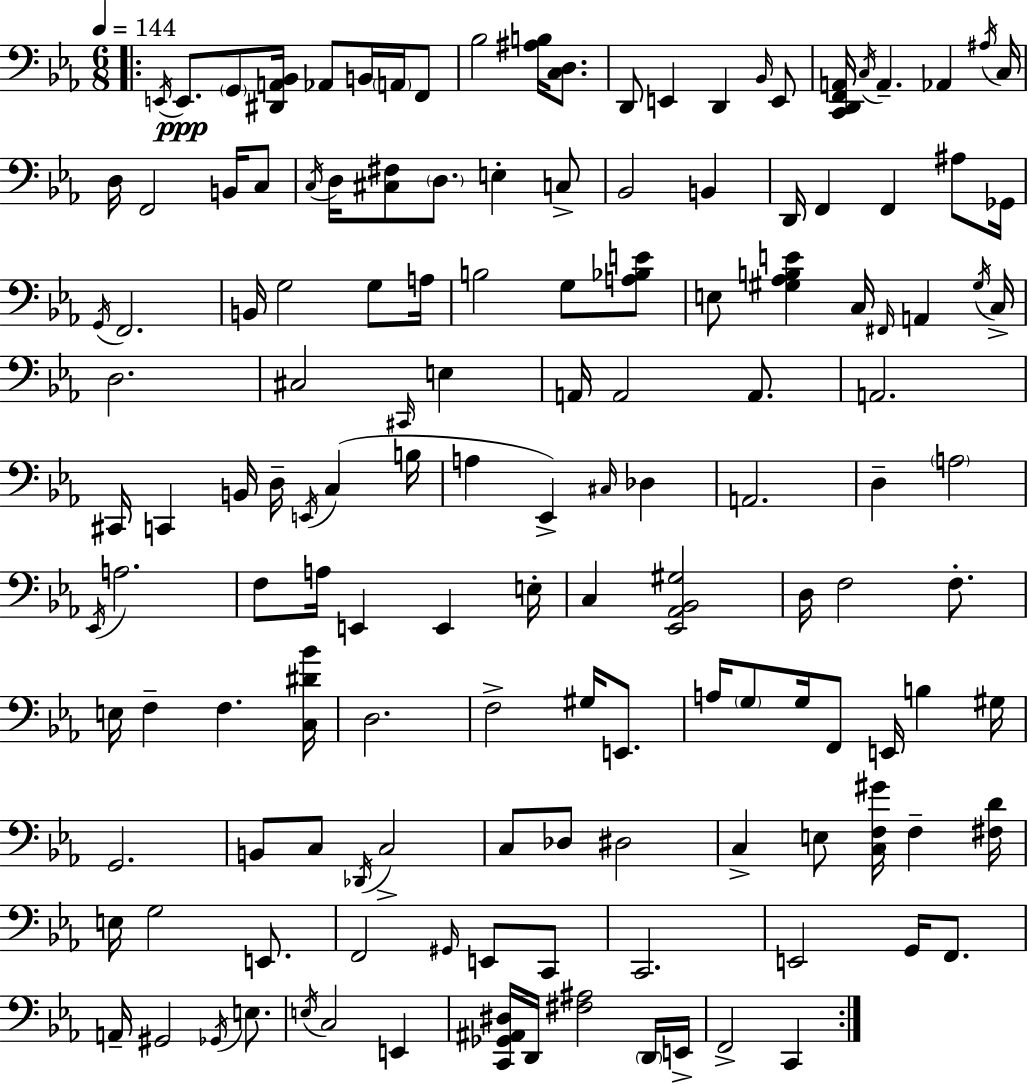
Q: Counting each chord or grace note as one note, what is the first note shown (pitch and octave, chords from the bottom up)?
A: E2